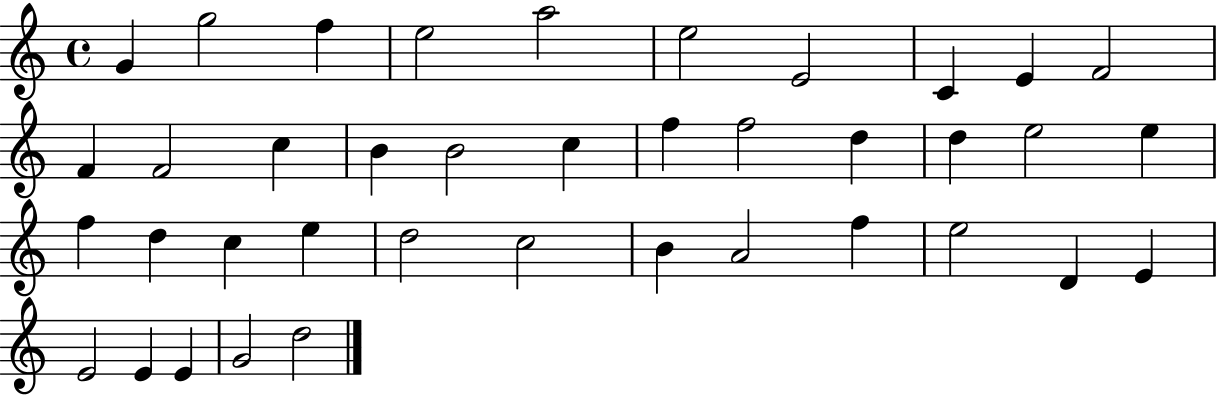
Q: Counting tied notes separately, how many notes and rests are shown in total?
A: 39